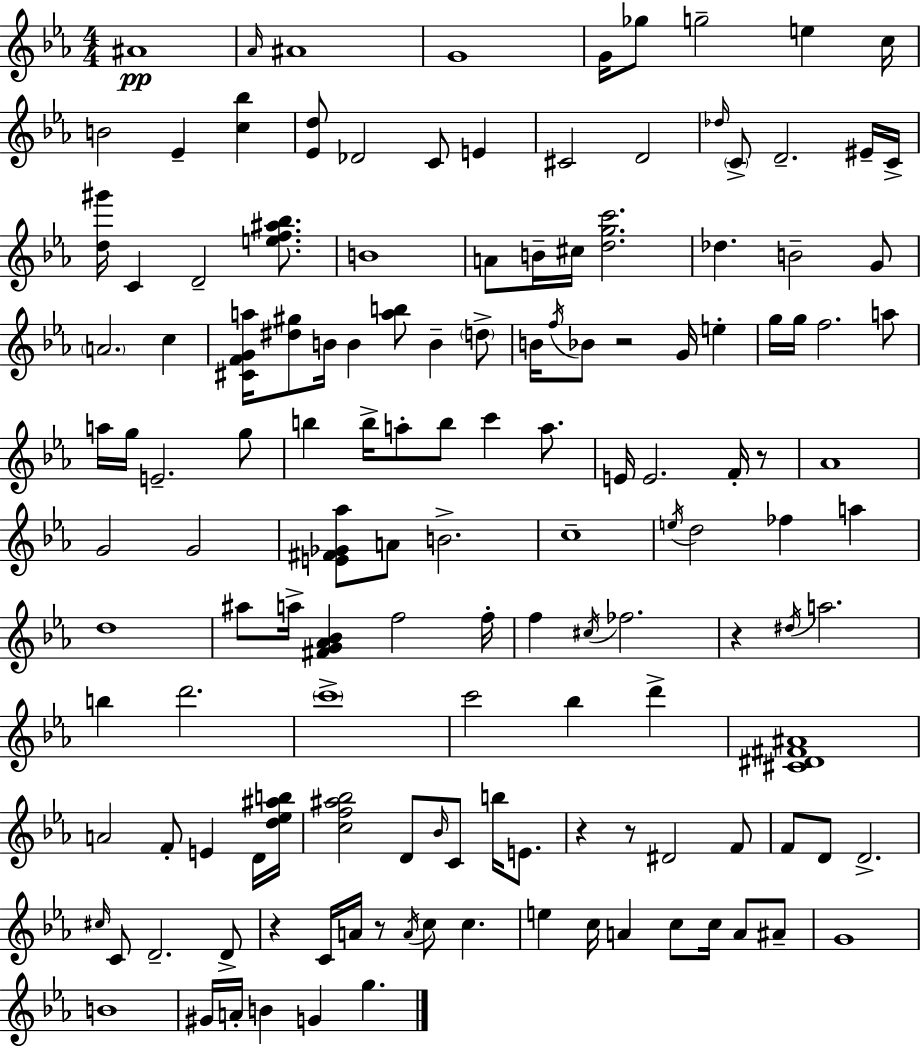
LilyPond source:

{
  \clef treble
  \numericTimeSignature
  \time 4/4
  \key c \minor
  ais'1\pp | \grace { aes'16 } ais'1 | g'1 | g'16 ges''8 g''2-- e''4 c''16 | \break b'2 ees'4-- <c'' bes''>4 | <ees' d''>8 des'2 c'8 e'4 | cis'2 d'2 | \grace { des''16 } \parenthesize c'8-> d'2.-- eis'16-- c'16-> | \break <d'' gis'''>16 c'4 d'2-- <e'' f'' ais'' bes''>8. | b'1 | a'8 b'16-- cis''16 <d'' g'' c'''>2. | des''4. b'2-- g'8 | \break \parenthesize a'2. c''4 | <cis' f' g' a''>16 <dis'' gis''>8 b'16 b'4 <a'' b''>8 b'4-- \parenthesize d''8-> | b'16 \acciaccatura { f''16 } bes'8 r2 g'16 e''4-. | g''16 g''16 f''2. a''8 | \break a''16 g''16 e'2.-- g''8 | b''4 b''16-> a''8-. b''8 c'''4 a''8. | e'16 e'2. f'16-. r8 | aes'1 | \break g'2 g'2 | <e' fis' ges' aes''>8 a'8 b'2.-> | c''1-- | \acciaccatura { e''16 } d''2 fes''4 a''4 | \break d''1 | ais''8 a''16-> <fis' g' aes' bes'>4 f''2 f''16-. | f''4 \acciaccatura { cis''16 } fes''2. | r4 \acciaccatura { dis''16 } a''2. | \break b''4 d'''2. | \parenthesize c'''1-> | c'''2 bes''4 d'''4-> | <cis' dis' fis' ais'>1 | \break a'2 f'8-. e'4 d'16 <d'' ees'' ais'' b''>16 | <c'' f'' ais'' bes''>2 d'8 \grace { bes'16 } c'8 b''16 e'8. | r4 r8 dis'2 f'8 | f'8 d'8 d'2.-> | \break \grace { cis''16 } c'8 d'2.-- d'8-> | r4 c'16 a'16 r8 \acciaccatura { a'16 } c''8 c''4. | e''4 c''16 a'4 c''8 c''16 a'8 ais'8-- | g'1 | \break b'1 | gis'16 a'16-. b'4 g'4 g''4. | \bar "|."
}